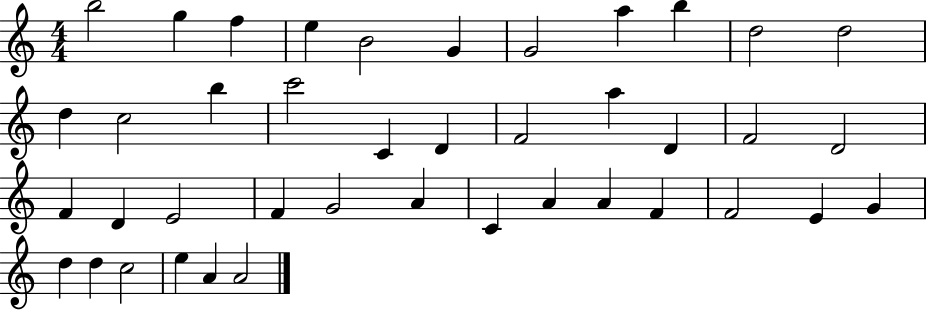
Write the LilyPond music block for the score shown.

{
  \clef treble
  \numericTimeSignature
  \time 4/4
  \key c \major
  b''2 g''4 f''4 | e''4 b'2 g'4 | g'2 a''4 b''4 | d''2 d''2 | \break d''4 c''2 b''4 | c'''2 c'4 d'4 | f'2 a''4 d'4 | f'2 d'2 | \break f'4 d'4 e'2 | f'4 g'2 a'4 | c'4 a'4 a'4 f'4 | f'2 e'4 g'4 | \break d''4 d''4 c''2 | e''4 a'4 a'2 | \bar "|."
}